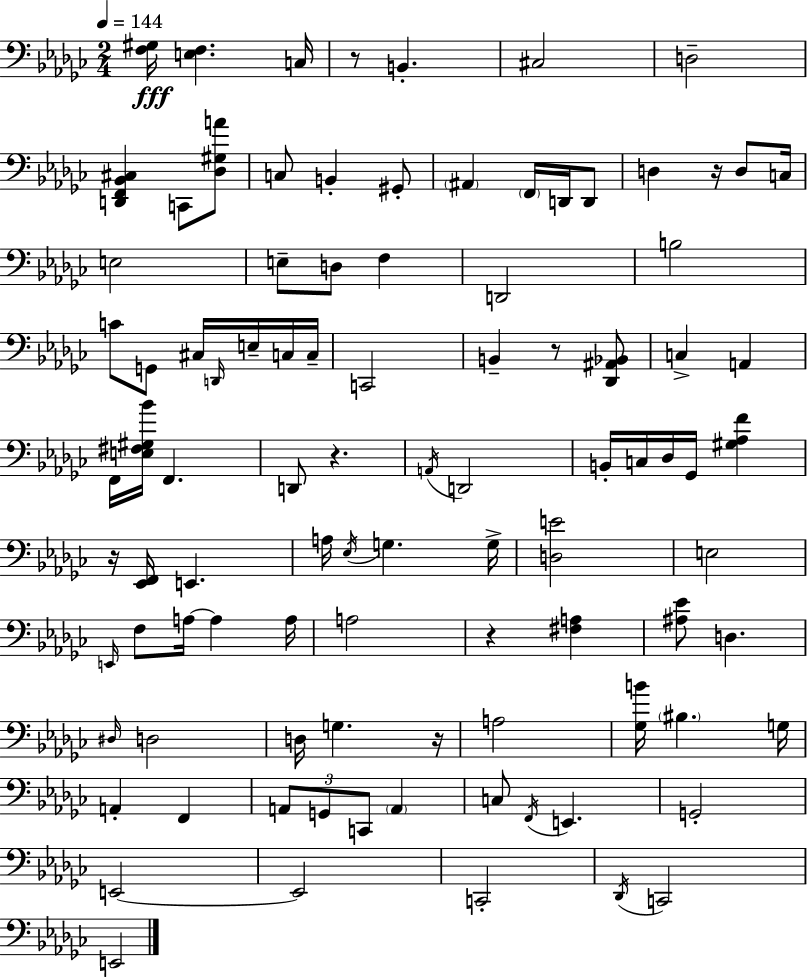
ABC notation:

X:1
T:
M:2/4
L:1/8
Q:1/4=144
K:Ebm clef=bass
!fff![F,^G,]/2 [=E,F,]3 =C,/2 | z .=B,,3 | ^C,4 | !tenuto!=D,4 |
[=D,,F,,B,,^C,]2 =C,, [_D,^G,=A] | =C, .=B,,2 .^G,, | ^A,,2 F,,/2 =D,,/2 =D,, | =D,2 z/2 =D, =C,/2 |
=E,4 | !tenuto!=E, =D, F,2 | =D,,4 | =B,4 |
=C =G,, ^C,/2 {=D,,/2} !tenuto!=E,/2 =C,/2 !tenuto!=C,/2 | =C,,4 | !tenuto!=B,,2 z [D,,^A,,_B,,] | !accent!=C,2 =A,,2 |
F,,/2 [=E,^F,^G,B]/2 =F,,3 | =D,, z3 | {/=A,,/2} =D,,4 | .=B,,/2 =C,/2 D,/2 G,,/2 [^G,A,F]2 |
z/2 [E,,F,,]/2 =E,,3 | =A,/2 {/E,/2} =G,3 !accent!=G,/2 | [=D,=E]4 | =E,4 |
{=E,,/2} F, =A,/2- =A,2 =A,/2 | =A,4 | z2 [^F,=A,]2 | [^A,E] =D,3 |
{^D,/2} =D,4 | =D,/2 =G,3 z/2 | =A,4 | [G,=B]/2 ^B,3 =G,/2 |
.=A,,2 F,,2 | (3=A,, =G,, =C,, =A,,2 | =C, {/F,,/2} =E,,3 | .=G,,4 |
=E,,4- | =E,,4 | .=C,,4 | {/D,,/2} =C,,4 |
=E,,4 |]